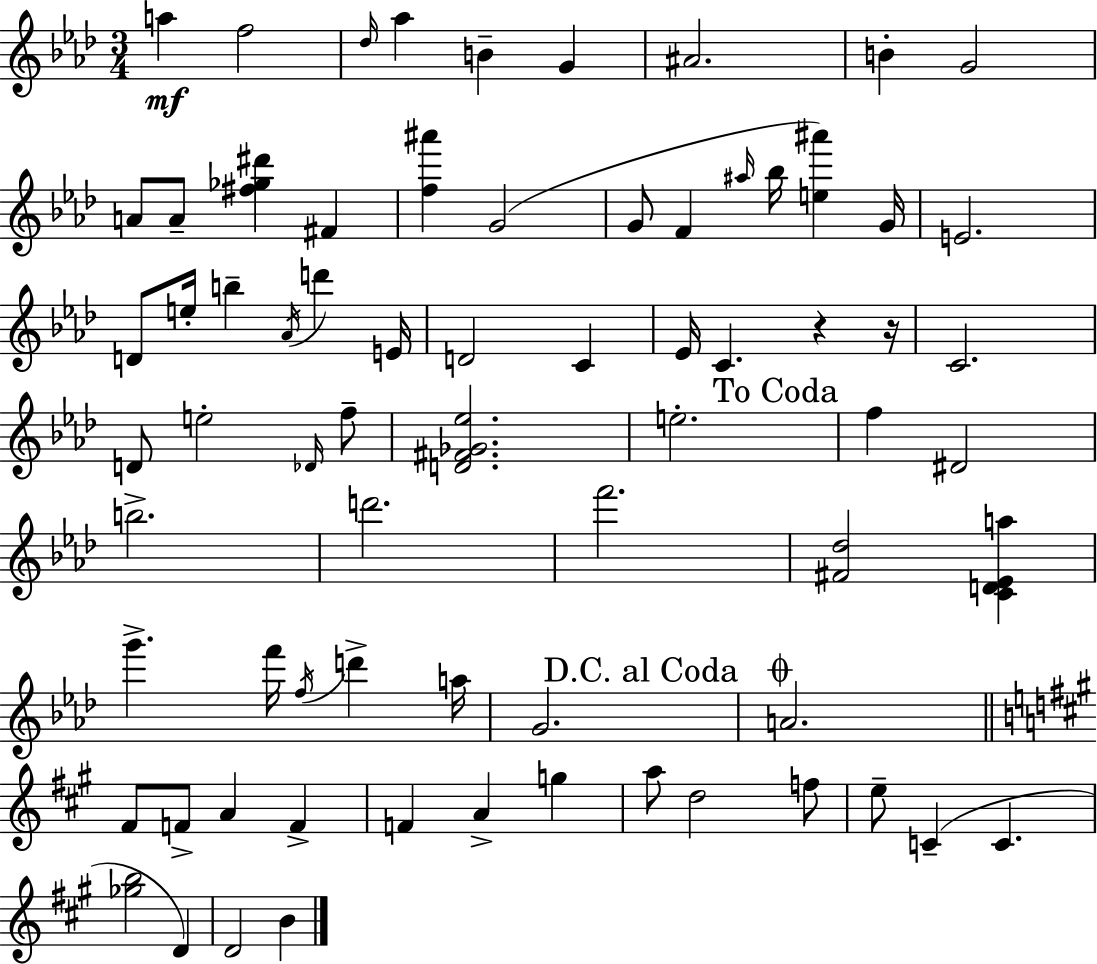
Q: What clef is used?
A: treble